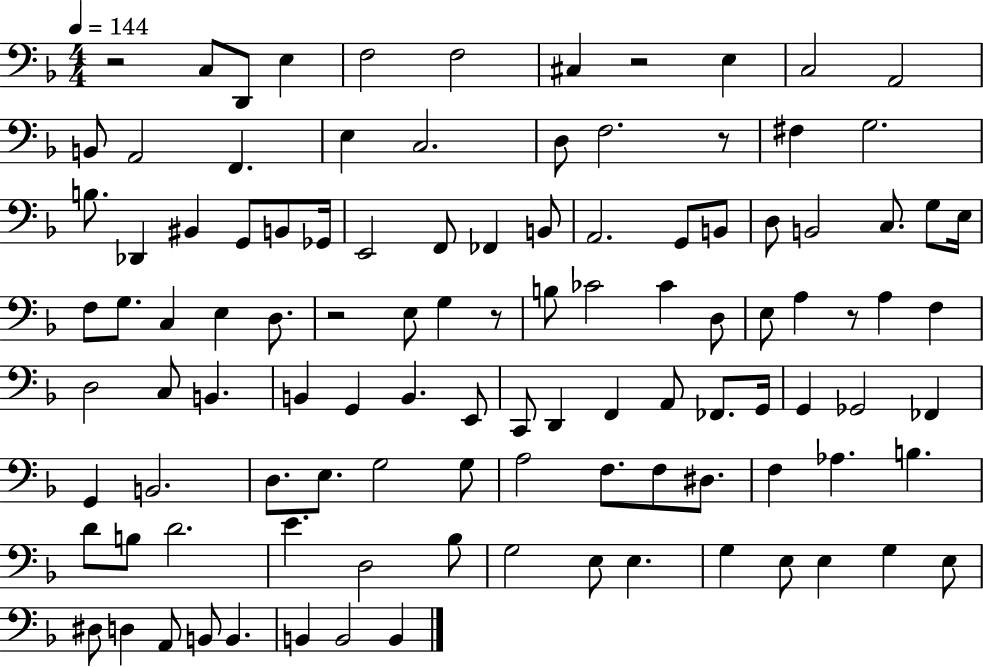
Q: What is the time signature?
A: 4/4